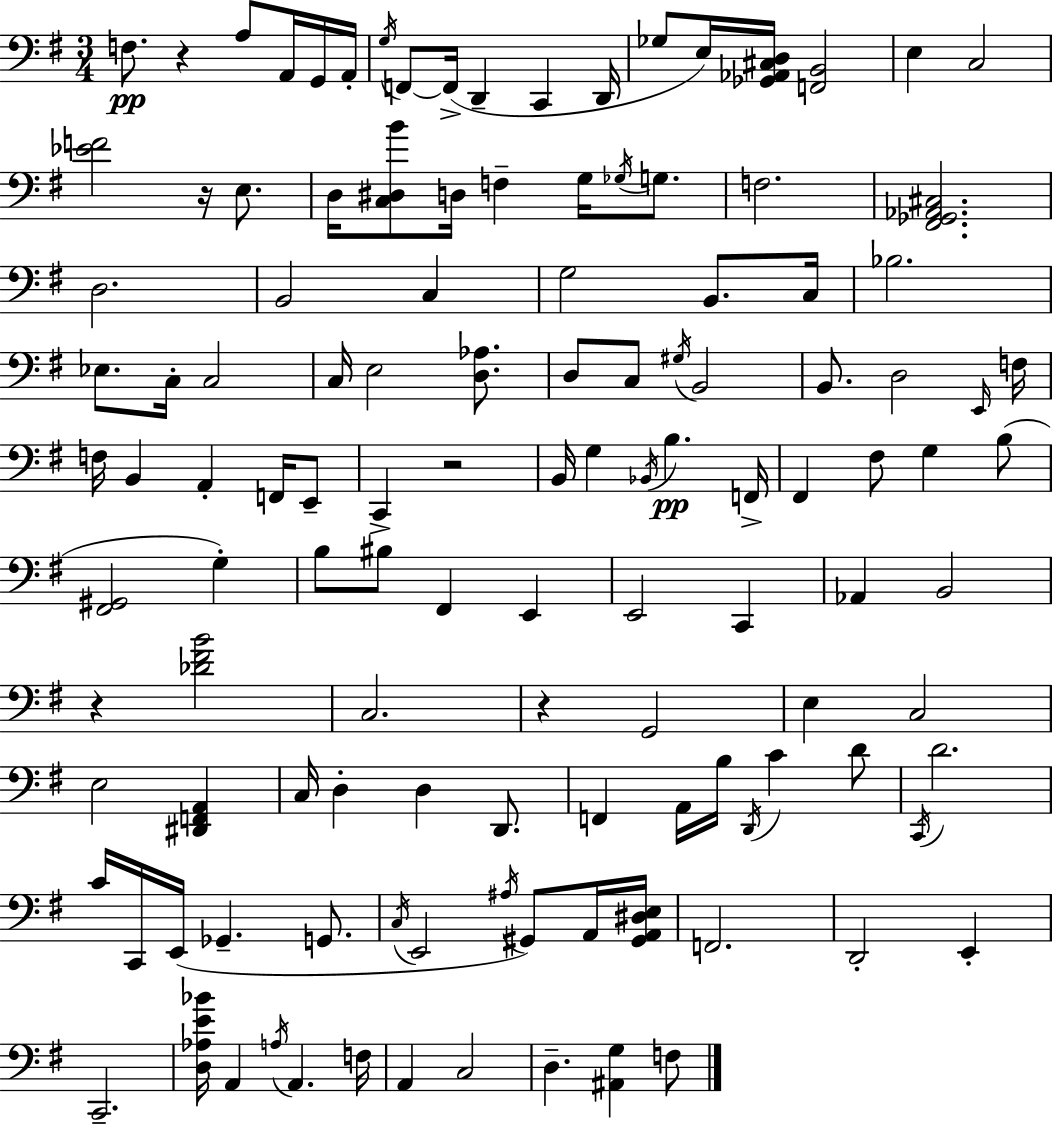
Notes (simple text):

F3/e. R/q A3/e A2/s G2/s A2/s {G3/s} F2/e F2/s D2/q C2/q D2/s Gb3/e E3/s [Gb2,Ab2,C#3,D3]/s [F2,B2]/h E3/q C3/h [Eb4,F4]/h R/s E3/e. D3/s [C3,D#3,B4]/e D3/s F3/q G3/s {Gb3/s} G3/e. F3/h. [F#2,Gb2,Ab2,C#3]/h. D3/h. B2/h C3/q G3/h B2/e. C3/s Bb3/h. Eb3/e. C3/s C3/h C3/s E3/h [D3,Ab3]/e. D3/e C3/e {G#3/s} B2/h B2/e. D3/h {E2/s} F3/s F3/s B2/q A2/q F2/s E2/e C2/q R/h B2/s G3/q {Bb2/s} B3/q. F2/s F#2/q F#3/e G3/q B3/e [F#2,G#2]/h G3/q B3/e B#3/e F#2/q E2/q E2/h C2/q Ab2/q B2/h R/q [Db4,F#4,B4]/h C3/h. R/q G2/h E3/q C3/h E3/h [D#2,F2,A2]/q C3/s D3/q D3/q D2/e. F2/q A2/s B3/s {D2/s} C4/q D4/e {C2/s} D4/h. C4/s C2/s E2/s Gb2/q. G2/e. {C3/s} E2/h {A#3/s} G#2/e A2/s [G#2,A2,D#3,E3]/s F2/h. D2/h E2/q C2/h. [D3,Ab3,E4,Bb4]/s A2/q {A3/s} A2/q. F3/s A2/q C3/h D3/q. [A#2,G3]/q F3/e